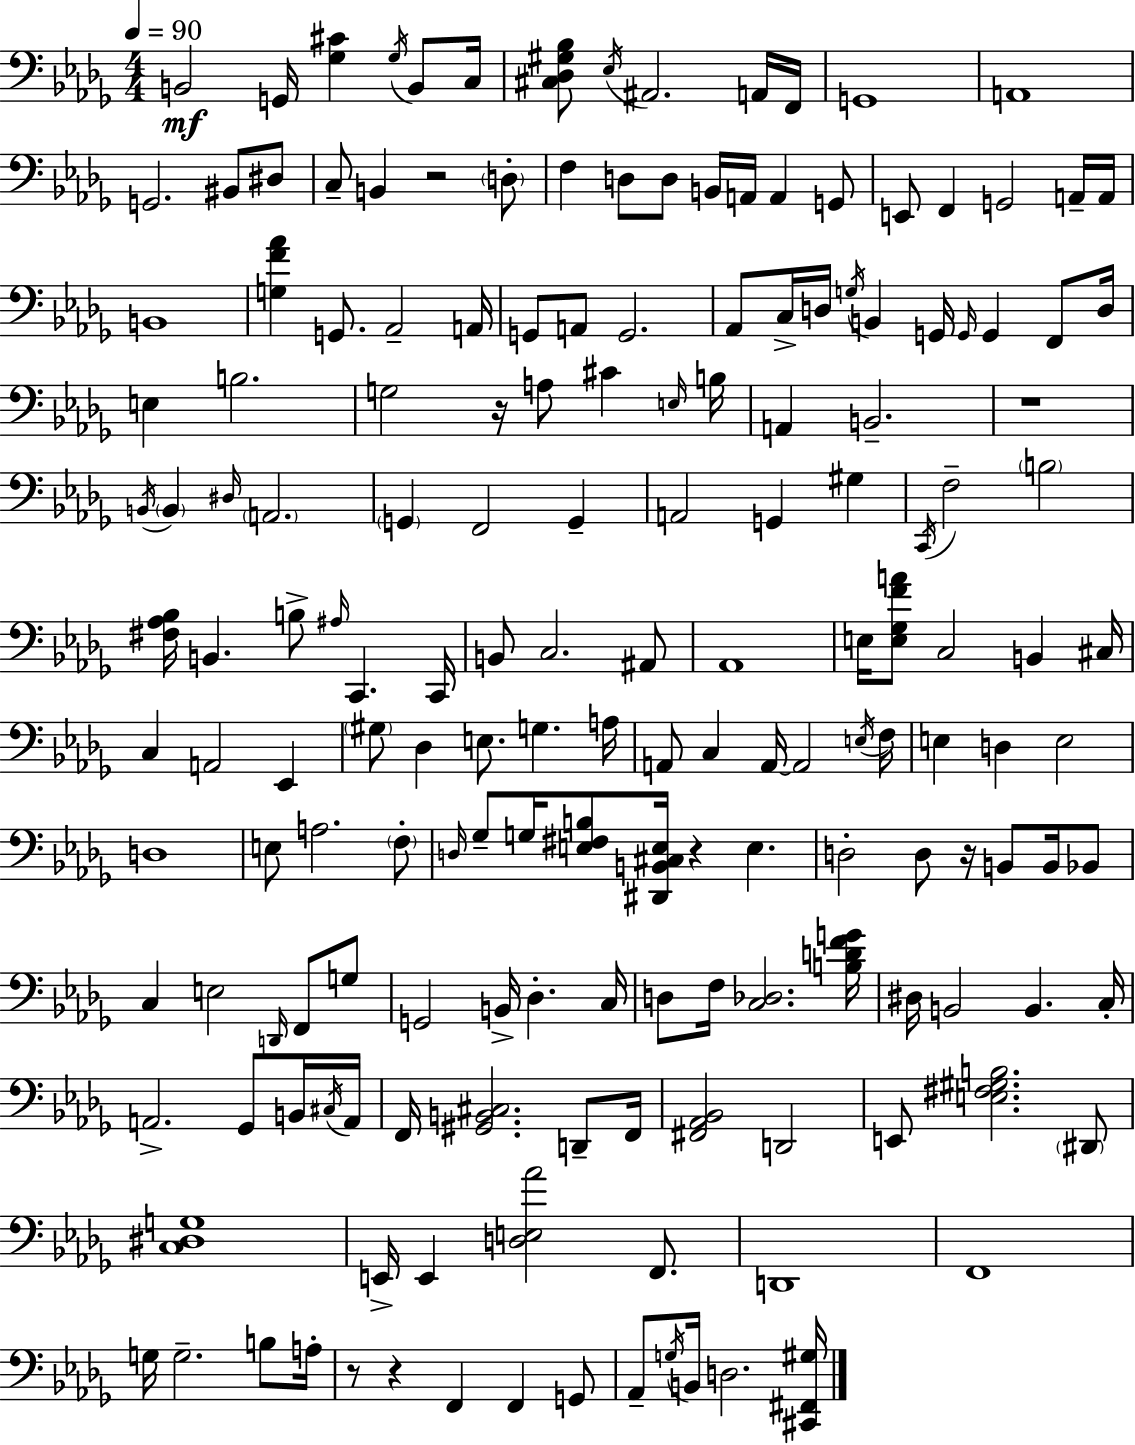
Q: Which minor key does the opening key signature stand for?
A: Bb minor